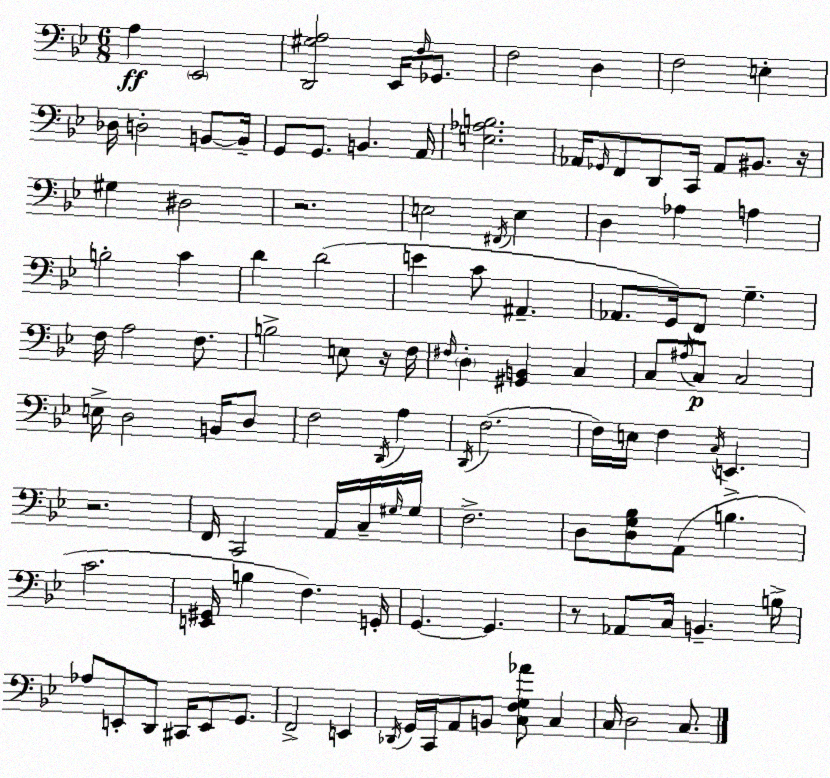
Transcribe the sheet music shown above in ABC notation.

X:1
T:
M:6/8
L:1/8
K:Gm clef=bass
!ff!A,2 E,,4 | [D,,^G,A,]4 E,,/2 {F,/2} _G,,3/2 | F,4 D,2 | F,4 .=E,2 |
_D,/2 .=D,4 =B,,- !tenuto!=B,,/2 | G,, G,,3/2 =B,,3 A,,/2 | [=E,_A,=B,]6 | _A,,/2 {_G,,/2} F,, D,, C,,/2 _A,, ^B,,3/2 z/2 |
^G,2 ^D,4 | z6 | =E,4 {/^F,,/2} =E,2 | D,2 _A,2 =A,2 |
.=B,4 C2 | D2 (D4 | =E2 C !tenuto!^A,,3 | _A,,3/2 G,,/2) F,, !tenuto!G,3 |
F,/2 A,4 F,3/2 | !accent!=B,4 =E, z/2 F,/2 | {^F,/2} .D,2 [^G,,=B,,]2 C,2 | C, {/^A,/2} !p!C, C,4 |
!accent!=E,/2 D,4 =B,,/2 D, | F,4 {/D,,/2} A,2 | {/D,,/2} (F,6 | F,/2) =E,/2 F,2 {/C,/2} =E,,3 |
z6 | F,,/2 C,,4 A,,/2 !tenuto!C,/2 {^G,/2} ^G,/2 | !accent!F,6 | D, [D,G,B,] (A,, !accent!=B,3 |
C6 | [=E,,^G,,]/2 =B,2 F,3) .=G,,/2 | G,,3- G,,3 | z _A,, C,/2 !tenuto!=B,,3 !accent!=B,/2 |
_A, .=E,, D,, ^C,,/2 =E,, G,,3/2 | !accent!F,,4 =E,,2 | {/_D,,/2} G,,/2 C,,/2 A,, =B,, [C,F,G,_A] C,2 | C,/2 D,4 C,3/2 |]